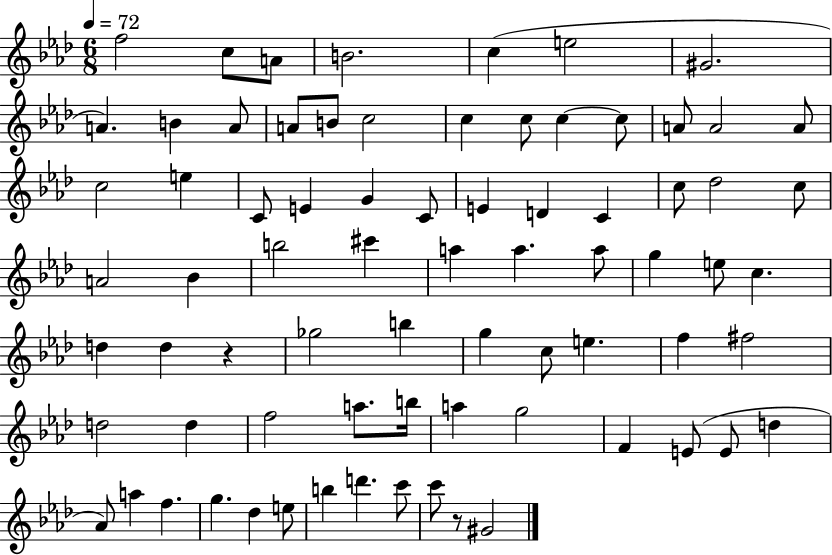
X:1
T:
M:6/8
L:1/8
Q:1/4=72
K:Ab
f4 c =A | =B6 | (c2 =e4 | ^G6 |
=A3) =B2 =A | =A =B c4 | c2 c c2- c | =A =A4 =A |
c4 =e2 | C =E2 G2 C | =E2 =D2 C2 | c d4 c |
=A4 B2 | =b4 ^c'2 | =a2 =a3 =a | g2 =e c3 |
=d2 =d2 z2 | _g4 =b2 | g2 c =e3 | f2 ^f4 |
=d4 =d2 | f4 =a3/2 =b/2 | =a2 g4 | F2 (=E =E =d2 |
A) =a2 f3 | g3 d2 =e | =b2 =d'3 c' | c' z ^G4 |]